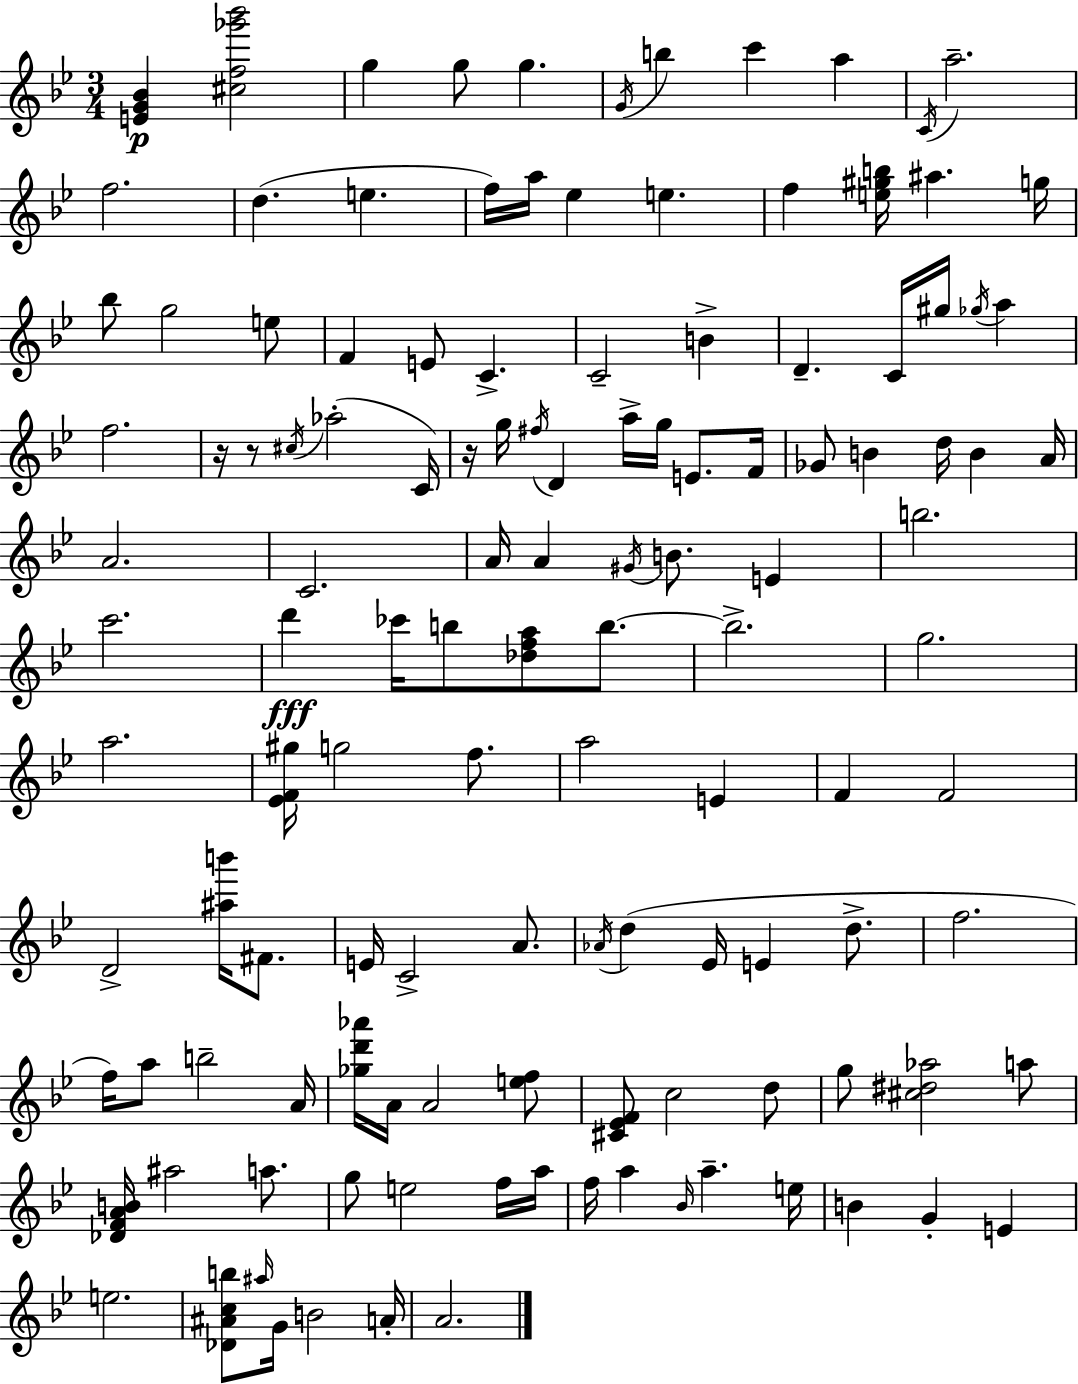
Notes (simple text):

[E4,G4,Bb4]/q [C#5,F5,Gb6,Bb6]/h G5/q G5/e G5/q. {G4/s} B5/q C6/q A5/q {C4/s} A5/h. F5/h. D5/q. E5/q. F5/s A5/s Eb5/q E5/q. F5/q [E5,G#5,B5]/s A#5/q. G5/s Bb5/e G5/h E5/e F4/q E4/e C4/q. C4/h B4/q D4/q. C4/s G#5/s {Gb5/s} A5/q F5/h. R/s R/e {C#5/s} Ab5/h C4/s R/s G5/s {F#5/s} D4/q A5/s G5/s E4/e. F4/s Gb4/e B4/q D5/s B4/q A4/s A4/h. C4/h. A4/s A4/q {G#4/s} B4/e. E4/q B5/h. C6/h. D6/q Cb6/s B5/e [Db5,F5,A5]/e B5/e. B5/h. G5/h. A5/h. [Eb4,F4,G#5]/s G5/h F5/e. A5/h E4/q F4/q F4/h D4/h [A#5,B6]/s F#4/e. E4/s C4/h A4/e. {Ab4/s} D5/q Eb4/s E4/q D5/e. F5/h. F5/s A5/e B5/h A4/s [Gb5,D6,Ab6]/s A4/s A4/h [E5,F5]/e [C#4,Eb4,F4]/e C5/h D5/e G5/e [C#5,D#5,Ab5]/h A5/e [Db4,F4,A4,B4]/s A#5/h A5/e. G5/e E5/h F5/s A5/s F5/s A5/q {Bb4/s} A5/q. E5/s B4/q G4/q E4/q E5/h. [Db4,A#4,C5,B5]/e {A#5/s} G4/s B4/h A4/s A4/h.